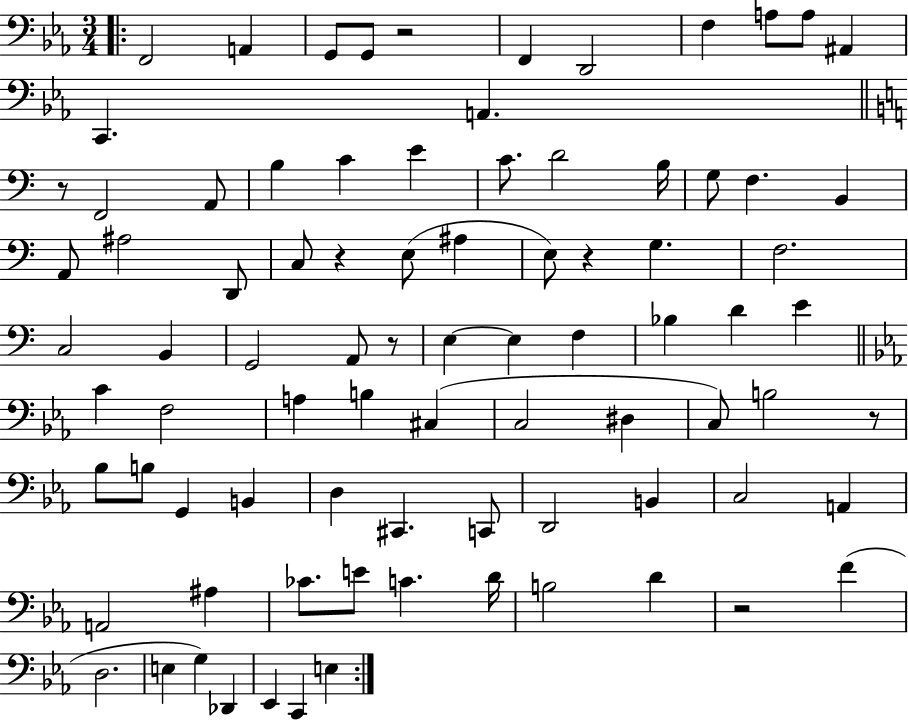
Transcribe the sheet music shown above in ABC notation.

X:1
T:
M:3/4
L:1/8
K:Eb clef=bass
|: F,,4 =A,,2 | G,, G,, z4 | F,,2 D,,4 | F,2 =A, =A, ^A,,2 |
C,,3 =A,,3 ||
K:Am clef=bass
z F,,4 A,, | B,2 C2 E2 | C3/2 D4 B,/2 | G, F,3 B,,2 |
A,, ^A,4 D,, | C, z2 (E, ^A,2 | E,) z2 G,3 | F,6 |
C,4 B,,2 | G,,4 A,, z | E,2- E,2 F,2 | _B,2 D2 E2 ||
K:Cm clef=bass
C2 F,4 | =A,2 =B,2 (^C,2 | C,4 ^D,2 | C,) =B,4 z |
B, =B, G,,2 =B,,2 | D,2 ^C,,3 =C,, | D,,4 =B,,2 | C,4 =A,,2 |
=A,,4 ^A,2 | _C3/2 =E =C3 D/2 | =B,4 D2 | z4 (F2 |
D,6 | =E,2 G,2) _D,,2 | E,,2 C,,2 =E,2 :|